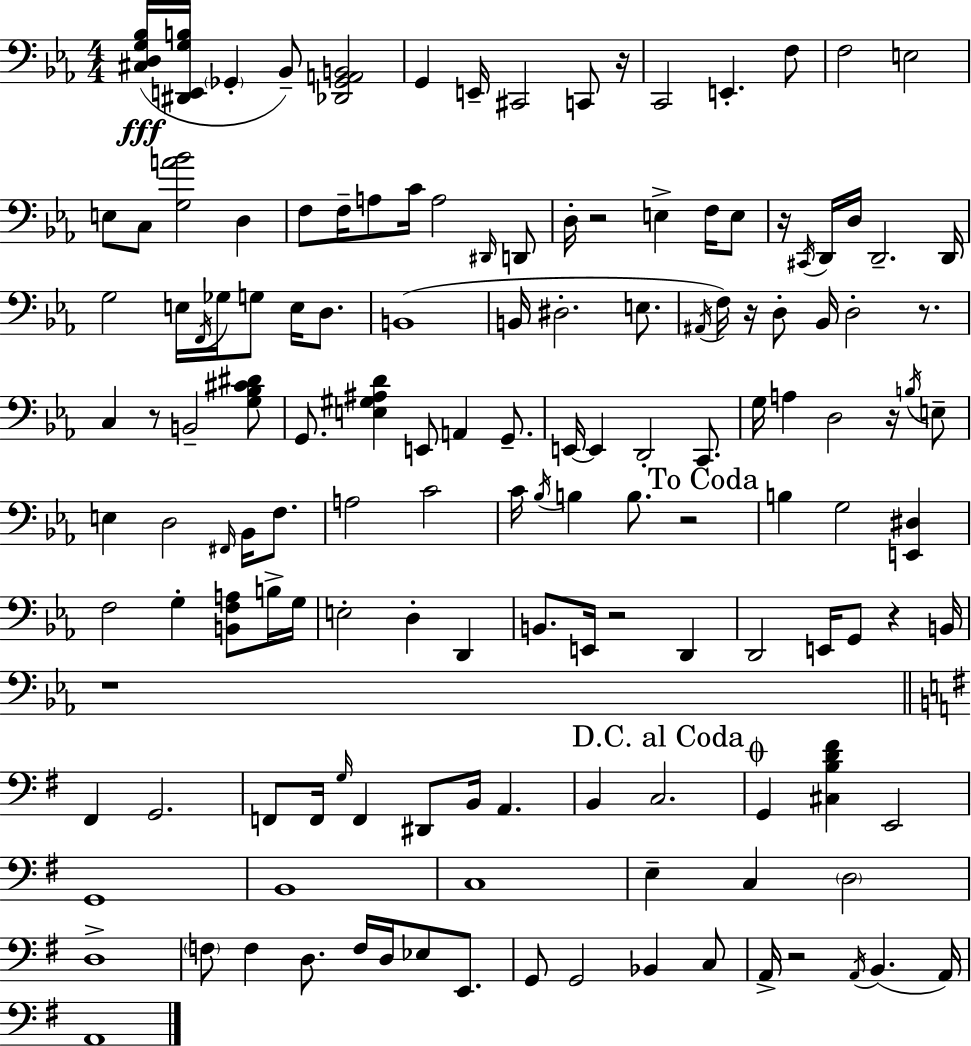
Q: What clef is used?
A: bass